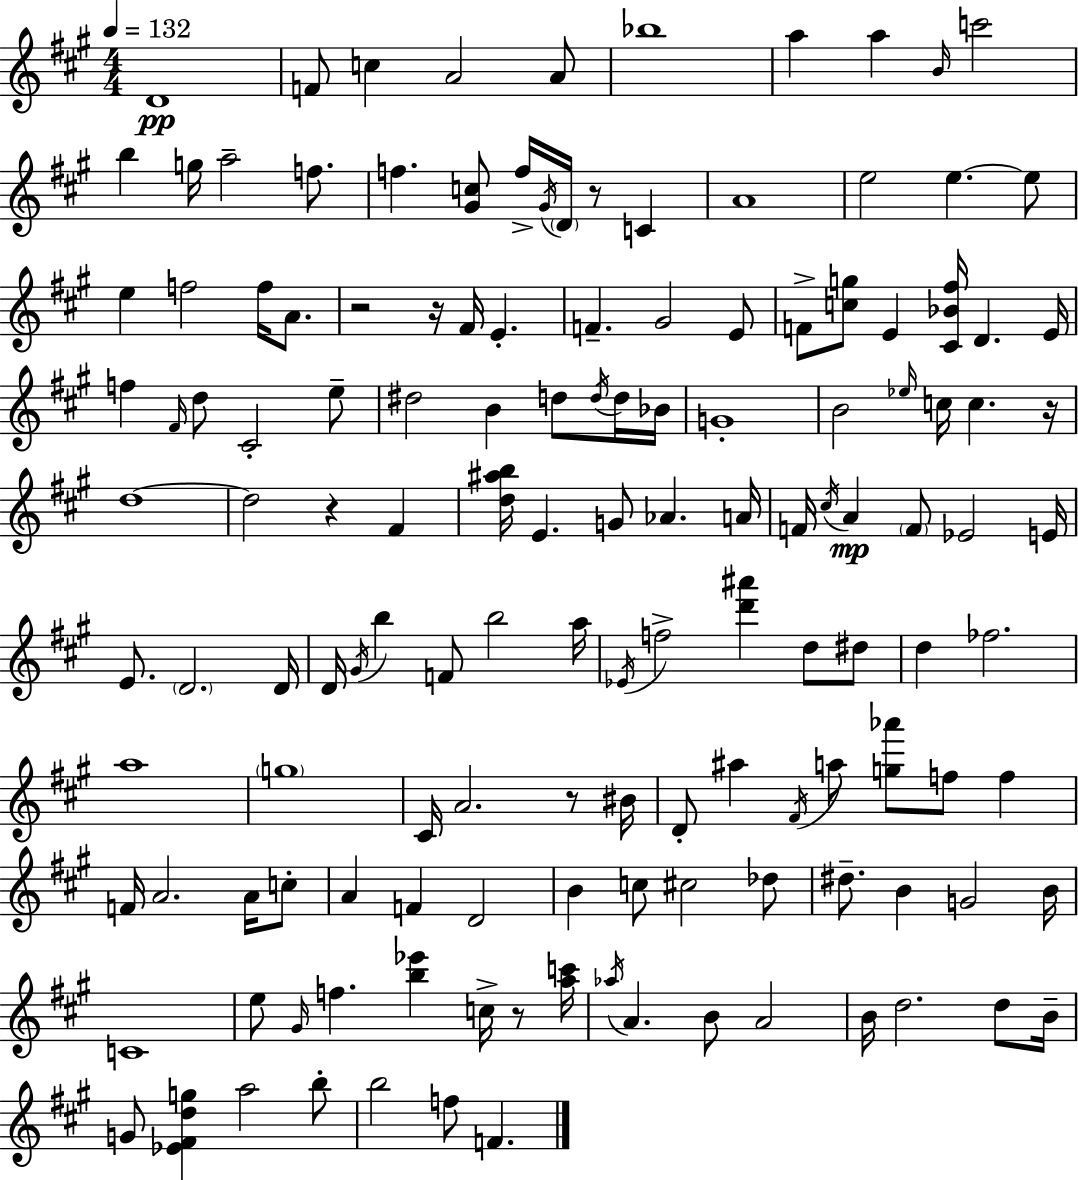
X:1
T:
M:4/4
L:1/8
Q:1/4=132
K:A
!pp!D8 | =F =c2 A4 A | _b8 | a2 a2 {B/2} =c'4 |
b2 =g/2 !tenuto!a4 =f3/2 | =f3 [G=c] !accent!=f/2 {/G/2} D/2 z =C2 | A8 | e4 e3- e |
e2 =f4 =f/2 A3/2 | z4 z/2 F/2 .E3 | !tenuto!=F3 G4 E | !accent!=F [=c=g] E2 [^C_B^f]/2 D3 E/2 |
=f2 {^F/2} d .C4 !tenuto!e | ^d4 B2 =d {/=d/2} =d/2 _B/2 | .=G8 | B4 {_e/2} =c/2 =c3 z/2 |
d8- | d4 z2 F2 | [d^ab]/2 E3 =G _A3 =A/2 | =F/2 {/c/2} !mp!A2 =F _E4 =E/2 |
E3/2 D6 D/2 | D/2 {/G/2} b2 =F b4 a/2 | {/_E/2} !accent!=f4 [d'^a']2 d ^d | d2 _f6 |
a8 | =g8 | C/2 A6 z ^B/2 | .D ^a2 {/F/2} =a [=g_a'] =f =f2 |
=F/2 A6 A/2 .=c | A2 =F2 D4 | B2 =c ^c4 _d | !tenuto!^d3/2 B2 =G4 B/2 |
=C8 | e {G/2} =f3 [b_e']2 !accent!=c/2 z [a=c']/2 | {/_a/2} =A3 B =A4 | B/2 d6 d !tenuto!B/2 |
=G [_EFd=g]2 a4 .b | b4 =f =F3 |]